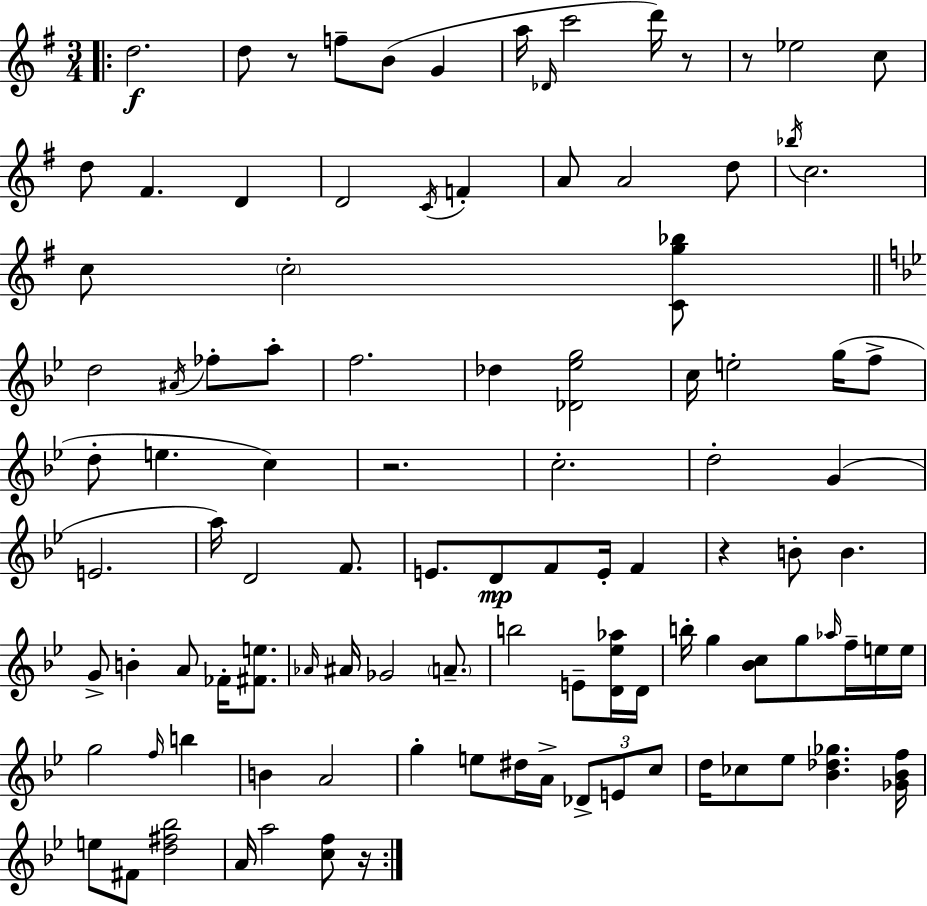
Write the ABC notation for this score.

X:1
T:
M:3/4
L:1/8
K:G
|: !f!d6 | d z !tenuto!=f (B G2 | a/2 {_D/2} c'4 =d'/2) z | z _e4 c |
d F3 D2 | D4 {/C/2} .=F2 | A A4 d | {/_b/2} c6 |
c .c4 [Cg_b] ||
K:Gm
d4 {/^A/2} ._f .=a | f6 | _d2 [_Deg]4 | c/2 .=e4 (g/2 !accent!f |
.d =e3 c2) | z6 | .c6 | .d4 (G2 |
=E6 | a/2) D4 F3/2 | =E3/2 !mp!D F .=E/2 F2 | z2 .=B =B3 |
!accent!G .=B2 A ._F/2 [^F=e]3/2 | {_A/2} ^A/2 _G4 !tenuto!=A3/2 | =b4 !tenuto!=E [D_e_a]/2 D/2 | .=b/2 g2 [_Bc] g {_a/2} !tenuto!f/2 =e/2 =e/2 |
g4 {f/2} =b2 | =B2 A4 | .g2 =e ^d/2 !accent!A/2 (3!accent!_D =E c | d/2 _c e [B_d_g]3 [_GBf]/2 |
=e ^F [d^fb]4 | A/2 a4 [cf] z/2 :|